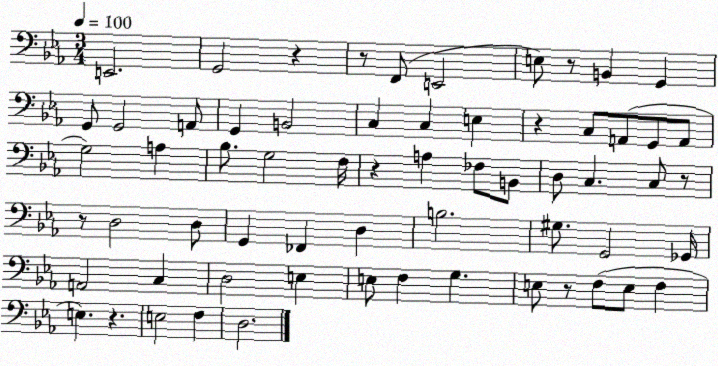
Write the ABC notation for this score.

X:1
T:
M:3/4
L:1/8
Q:1/4=100
K:Eb clef=bass
=E,,6 | G,,4 z2 | z (F,, =E,,4 | =E,) z =B,,2 G,,2 |
G,, G,,4 =A,, | G,,2 =B,,4 | C,2 C,2 =E,2 | z2 C, (=A,, G,, =A,, |
G,4) =A,2 | B,3/2 G,4 F,/2 | z2 =A,2 _F, =B,, | D, C,3 C, z |
z D,4 D, | G,,2 _F,,2 D,2 | =B,6 | ^G,3/2 =G,,4 _G,,/2 |
=A,,4 C,2 | D,4 =E,2 | =E, F,2 G,3 | =E, z (F, =E, F,2 |
=E,3) z3 | =E,4 F,2 | D,6 |]